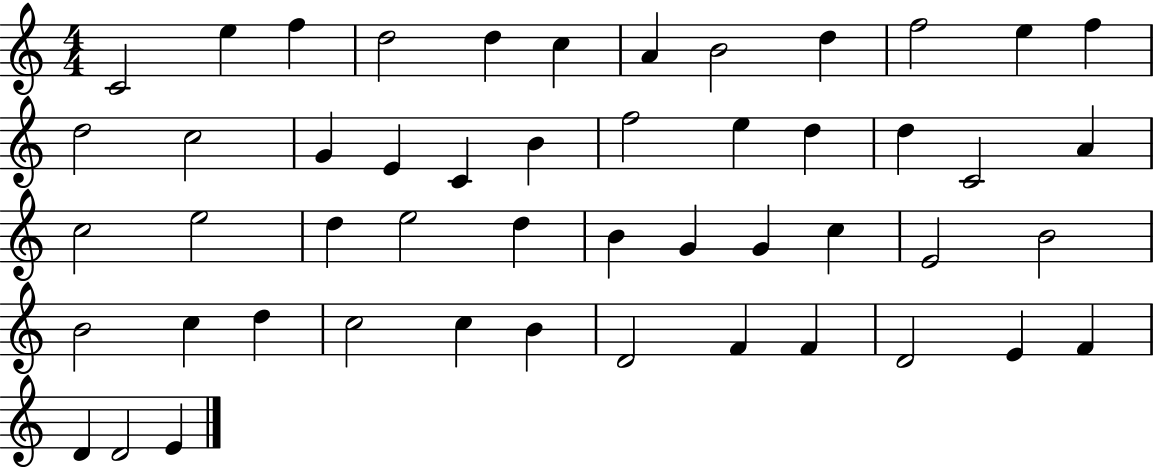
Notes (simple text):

C4/h E5/q F5/q D5/h D5/q C5/q A4/q B4/h D5/q F5/h E5/q F5/q D5/h C5/h G4/q E4/q C4/q B4/q F5/h E5/q D5/q D5/q C4/h A4/q C5/h E5/h D5/q E5/h D5/q B4/q G4/q G4/q C5/q E4/h B4/h B4/h C5/q D5/q C5/h C5/q B4/q D4/h F4/q F4/q D4/h E4/q F4/q D4/q D4/h E4/q